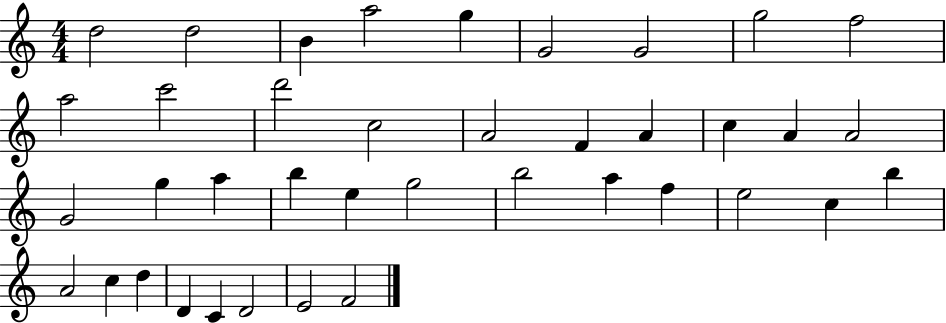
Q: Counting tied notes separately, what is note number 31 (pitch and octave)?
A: B5